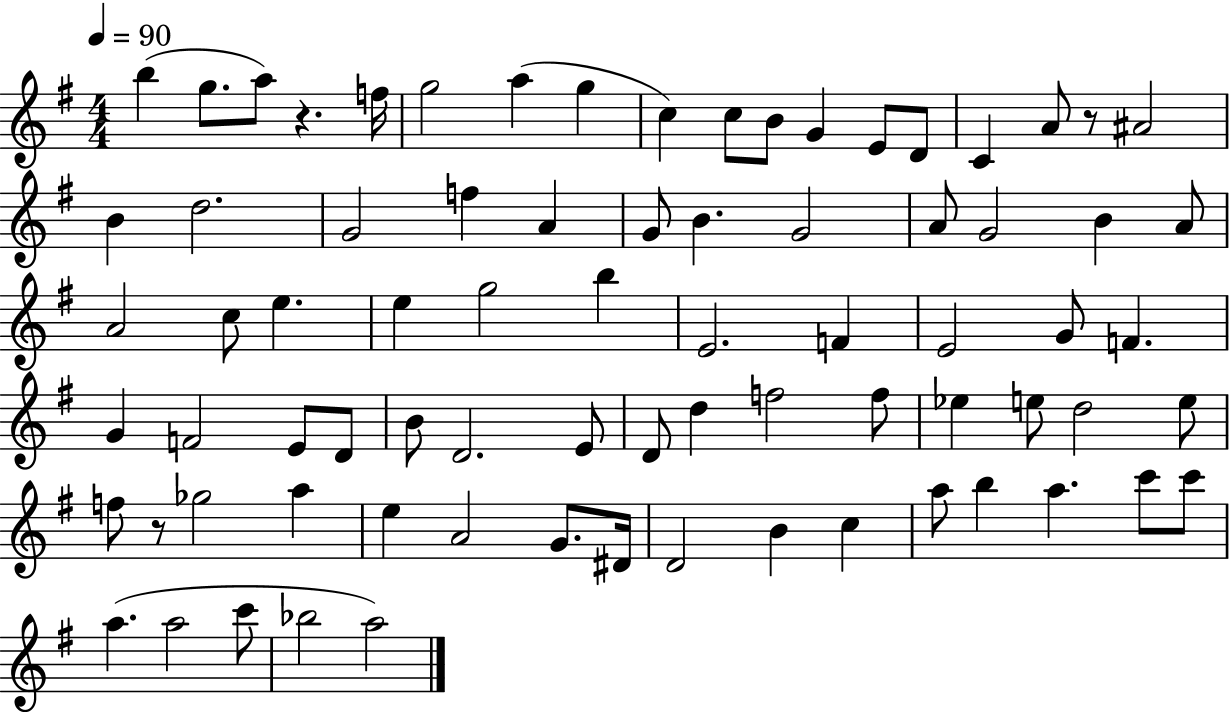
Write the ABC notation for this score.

X:1
T:
M:4/4
L:1/8
Q:1/4=90
K:G
(b2 g3/2 a) z3 =f/2 | g4 (a2 g2 | c2) c B G2 E D | C2 A z ^A4 |
B2 d6 | G4 =f2 A2 | G B3 G4 | A G4 B2 A |
A4 c e3 | e2 g4 b2 | E6 =F2 | E4 G =F3 |
G2 =F4 E D | B D6 E | D d2 =f4 =f | _e2 =e d4 =e |
=f z _g4 a2 | e2 A4 G3/2 ^D/2 | D4 B2 c2 | a b2 a3 c' c' |
(a3 a4 c' | _b4 a4) |]